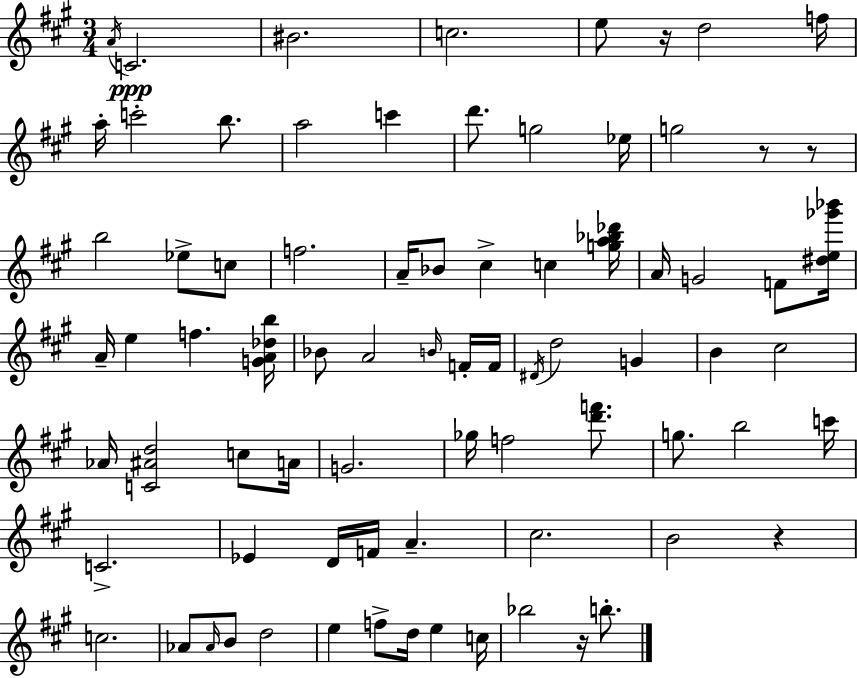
{A4/s} C4/h. B#4/h. C5/h. E5/e R/s D5/h F5/s A5/s C6/h B5/e. A5/h C6/q D6/e. G5/h Eb5/s G5/h R/e R/e B5/h Eb5/e C5/e F5/h. A4/s Bb4/e C#5/q C5/q [G5,A5,Bb5,Db6]/s A4/s G4/h F4/e [D#5,E5,Gb6,Bb6]/s A4/s E5/q F5/q. [G4,A4,Db5,B5]/s Bb4/e A4/h {B4/s} F4/s F4/s {D#4/s} D5/h G4/q B4/q C#5/h Ab4/s [C4,A#4,D5]/h C5/e A4/s G4/h. Gb5/s F5/h [D6,F6]/e. G5/e. B5/h C6/s C4/h. Eb4/q D4/s F4/s A4/q. C#5/h. B4/h R/q C5/h. Ab4/e {Ab4/s} B4/e D5/h E5/q F5/e D5/s E5/q C5/s Bb5/h R/s B5/e.